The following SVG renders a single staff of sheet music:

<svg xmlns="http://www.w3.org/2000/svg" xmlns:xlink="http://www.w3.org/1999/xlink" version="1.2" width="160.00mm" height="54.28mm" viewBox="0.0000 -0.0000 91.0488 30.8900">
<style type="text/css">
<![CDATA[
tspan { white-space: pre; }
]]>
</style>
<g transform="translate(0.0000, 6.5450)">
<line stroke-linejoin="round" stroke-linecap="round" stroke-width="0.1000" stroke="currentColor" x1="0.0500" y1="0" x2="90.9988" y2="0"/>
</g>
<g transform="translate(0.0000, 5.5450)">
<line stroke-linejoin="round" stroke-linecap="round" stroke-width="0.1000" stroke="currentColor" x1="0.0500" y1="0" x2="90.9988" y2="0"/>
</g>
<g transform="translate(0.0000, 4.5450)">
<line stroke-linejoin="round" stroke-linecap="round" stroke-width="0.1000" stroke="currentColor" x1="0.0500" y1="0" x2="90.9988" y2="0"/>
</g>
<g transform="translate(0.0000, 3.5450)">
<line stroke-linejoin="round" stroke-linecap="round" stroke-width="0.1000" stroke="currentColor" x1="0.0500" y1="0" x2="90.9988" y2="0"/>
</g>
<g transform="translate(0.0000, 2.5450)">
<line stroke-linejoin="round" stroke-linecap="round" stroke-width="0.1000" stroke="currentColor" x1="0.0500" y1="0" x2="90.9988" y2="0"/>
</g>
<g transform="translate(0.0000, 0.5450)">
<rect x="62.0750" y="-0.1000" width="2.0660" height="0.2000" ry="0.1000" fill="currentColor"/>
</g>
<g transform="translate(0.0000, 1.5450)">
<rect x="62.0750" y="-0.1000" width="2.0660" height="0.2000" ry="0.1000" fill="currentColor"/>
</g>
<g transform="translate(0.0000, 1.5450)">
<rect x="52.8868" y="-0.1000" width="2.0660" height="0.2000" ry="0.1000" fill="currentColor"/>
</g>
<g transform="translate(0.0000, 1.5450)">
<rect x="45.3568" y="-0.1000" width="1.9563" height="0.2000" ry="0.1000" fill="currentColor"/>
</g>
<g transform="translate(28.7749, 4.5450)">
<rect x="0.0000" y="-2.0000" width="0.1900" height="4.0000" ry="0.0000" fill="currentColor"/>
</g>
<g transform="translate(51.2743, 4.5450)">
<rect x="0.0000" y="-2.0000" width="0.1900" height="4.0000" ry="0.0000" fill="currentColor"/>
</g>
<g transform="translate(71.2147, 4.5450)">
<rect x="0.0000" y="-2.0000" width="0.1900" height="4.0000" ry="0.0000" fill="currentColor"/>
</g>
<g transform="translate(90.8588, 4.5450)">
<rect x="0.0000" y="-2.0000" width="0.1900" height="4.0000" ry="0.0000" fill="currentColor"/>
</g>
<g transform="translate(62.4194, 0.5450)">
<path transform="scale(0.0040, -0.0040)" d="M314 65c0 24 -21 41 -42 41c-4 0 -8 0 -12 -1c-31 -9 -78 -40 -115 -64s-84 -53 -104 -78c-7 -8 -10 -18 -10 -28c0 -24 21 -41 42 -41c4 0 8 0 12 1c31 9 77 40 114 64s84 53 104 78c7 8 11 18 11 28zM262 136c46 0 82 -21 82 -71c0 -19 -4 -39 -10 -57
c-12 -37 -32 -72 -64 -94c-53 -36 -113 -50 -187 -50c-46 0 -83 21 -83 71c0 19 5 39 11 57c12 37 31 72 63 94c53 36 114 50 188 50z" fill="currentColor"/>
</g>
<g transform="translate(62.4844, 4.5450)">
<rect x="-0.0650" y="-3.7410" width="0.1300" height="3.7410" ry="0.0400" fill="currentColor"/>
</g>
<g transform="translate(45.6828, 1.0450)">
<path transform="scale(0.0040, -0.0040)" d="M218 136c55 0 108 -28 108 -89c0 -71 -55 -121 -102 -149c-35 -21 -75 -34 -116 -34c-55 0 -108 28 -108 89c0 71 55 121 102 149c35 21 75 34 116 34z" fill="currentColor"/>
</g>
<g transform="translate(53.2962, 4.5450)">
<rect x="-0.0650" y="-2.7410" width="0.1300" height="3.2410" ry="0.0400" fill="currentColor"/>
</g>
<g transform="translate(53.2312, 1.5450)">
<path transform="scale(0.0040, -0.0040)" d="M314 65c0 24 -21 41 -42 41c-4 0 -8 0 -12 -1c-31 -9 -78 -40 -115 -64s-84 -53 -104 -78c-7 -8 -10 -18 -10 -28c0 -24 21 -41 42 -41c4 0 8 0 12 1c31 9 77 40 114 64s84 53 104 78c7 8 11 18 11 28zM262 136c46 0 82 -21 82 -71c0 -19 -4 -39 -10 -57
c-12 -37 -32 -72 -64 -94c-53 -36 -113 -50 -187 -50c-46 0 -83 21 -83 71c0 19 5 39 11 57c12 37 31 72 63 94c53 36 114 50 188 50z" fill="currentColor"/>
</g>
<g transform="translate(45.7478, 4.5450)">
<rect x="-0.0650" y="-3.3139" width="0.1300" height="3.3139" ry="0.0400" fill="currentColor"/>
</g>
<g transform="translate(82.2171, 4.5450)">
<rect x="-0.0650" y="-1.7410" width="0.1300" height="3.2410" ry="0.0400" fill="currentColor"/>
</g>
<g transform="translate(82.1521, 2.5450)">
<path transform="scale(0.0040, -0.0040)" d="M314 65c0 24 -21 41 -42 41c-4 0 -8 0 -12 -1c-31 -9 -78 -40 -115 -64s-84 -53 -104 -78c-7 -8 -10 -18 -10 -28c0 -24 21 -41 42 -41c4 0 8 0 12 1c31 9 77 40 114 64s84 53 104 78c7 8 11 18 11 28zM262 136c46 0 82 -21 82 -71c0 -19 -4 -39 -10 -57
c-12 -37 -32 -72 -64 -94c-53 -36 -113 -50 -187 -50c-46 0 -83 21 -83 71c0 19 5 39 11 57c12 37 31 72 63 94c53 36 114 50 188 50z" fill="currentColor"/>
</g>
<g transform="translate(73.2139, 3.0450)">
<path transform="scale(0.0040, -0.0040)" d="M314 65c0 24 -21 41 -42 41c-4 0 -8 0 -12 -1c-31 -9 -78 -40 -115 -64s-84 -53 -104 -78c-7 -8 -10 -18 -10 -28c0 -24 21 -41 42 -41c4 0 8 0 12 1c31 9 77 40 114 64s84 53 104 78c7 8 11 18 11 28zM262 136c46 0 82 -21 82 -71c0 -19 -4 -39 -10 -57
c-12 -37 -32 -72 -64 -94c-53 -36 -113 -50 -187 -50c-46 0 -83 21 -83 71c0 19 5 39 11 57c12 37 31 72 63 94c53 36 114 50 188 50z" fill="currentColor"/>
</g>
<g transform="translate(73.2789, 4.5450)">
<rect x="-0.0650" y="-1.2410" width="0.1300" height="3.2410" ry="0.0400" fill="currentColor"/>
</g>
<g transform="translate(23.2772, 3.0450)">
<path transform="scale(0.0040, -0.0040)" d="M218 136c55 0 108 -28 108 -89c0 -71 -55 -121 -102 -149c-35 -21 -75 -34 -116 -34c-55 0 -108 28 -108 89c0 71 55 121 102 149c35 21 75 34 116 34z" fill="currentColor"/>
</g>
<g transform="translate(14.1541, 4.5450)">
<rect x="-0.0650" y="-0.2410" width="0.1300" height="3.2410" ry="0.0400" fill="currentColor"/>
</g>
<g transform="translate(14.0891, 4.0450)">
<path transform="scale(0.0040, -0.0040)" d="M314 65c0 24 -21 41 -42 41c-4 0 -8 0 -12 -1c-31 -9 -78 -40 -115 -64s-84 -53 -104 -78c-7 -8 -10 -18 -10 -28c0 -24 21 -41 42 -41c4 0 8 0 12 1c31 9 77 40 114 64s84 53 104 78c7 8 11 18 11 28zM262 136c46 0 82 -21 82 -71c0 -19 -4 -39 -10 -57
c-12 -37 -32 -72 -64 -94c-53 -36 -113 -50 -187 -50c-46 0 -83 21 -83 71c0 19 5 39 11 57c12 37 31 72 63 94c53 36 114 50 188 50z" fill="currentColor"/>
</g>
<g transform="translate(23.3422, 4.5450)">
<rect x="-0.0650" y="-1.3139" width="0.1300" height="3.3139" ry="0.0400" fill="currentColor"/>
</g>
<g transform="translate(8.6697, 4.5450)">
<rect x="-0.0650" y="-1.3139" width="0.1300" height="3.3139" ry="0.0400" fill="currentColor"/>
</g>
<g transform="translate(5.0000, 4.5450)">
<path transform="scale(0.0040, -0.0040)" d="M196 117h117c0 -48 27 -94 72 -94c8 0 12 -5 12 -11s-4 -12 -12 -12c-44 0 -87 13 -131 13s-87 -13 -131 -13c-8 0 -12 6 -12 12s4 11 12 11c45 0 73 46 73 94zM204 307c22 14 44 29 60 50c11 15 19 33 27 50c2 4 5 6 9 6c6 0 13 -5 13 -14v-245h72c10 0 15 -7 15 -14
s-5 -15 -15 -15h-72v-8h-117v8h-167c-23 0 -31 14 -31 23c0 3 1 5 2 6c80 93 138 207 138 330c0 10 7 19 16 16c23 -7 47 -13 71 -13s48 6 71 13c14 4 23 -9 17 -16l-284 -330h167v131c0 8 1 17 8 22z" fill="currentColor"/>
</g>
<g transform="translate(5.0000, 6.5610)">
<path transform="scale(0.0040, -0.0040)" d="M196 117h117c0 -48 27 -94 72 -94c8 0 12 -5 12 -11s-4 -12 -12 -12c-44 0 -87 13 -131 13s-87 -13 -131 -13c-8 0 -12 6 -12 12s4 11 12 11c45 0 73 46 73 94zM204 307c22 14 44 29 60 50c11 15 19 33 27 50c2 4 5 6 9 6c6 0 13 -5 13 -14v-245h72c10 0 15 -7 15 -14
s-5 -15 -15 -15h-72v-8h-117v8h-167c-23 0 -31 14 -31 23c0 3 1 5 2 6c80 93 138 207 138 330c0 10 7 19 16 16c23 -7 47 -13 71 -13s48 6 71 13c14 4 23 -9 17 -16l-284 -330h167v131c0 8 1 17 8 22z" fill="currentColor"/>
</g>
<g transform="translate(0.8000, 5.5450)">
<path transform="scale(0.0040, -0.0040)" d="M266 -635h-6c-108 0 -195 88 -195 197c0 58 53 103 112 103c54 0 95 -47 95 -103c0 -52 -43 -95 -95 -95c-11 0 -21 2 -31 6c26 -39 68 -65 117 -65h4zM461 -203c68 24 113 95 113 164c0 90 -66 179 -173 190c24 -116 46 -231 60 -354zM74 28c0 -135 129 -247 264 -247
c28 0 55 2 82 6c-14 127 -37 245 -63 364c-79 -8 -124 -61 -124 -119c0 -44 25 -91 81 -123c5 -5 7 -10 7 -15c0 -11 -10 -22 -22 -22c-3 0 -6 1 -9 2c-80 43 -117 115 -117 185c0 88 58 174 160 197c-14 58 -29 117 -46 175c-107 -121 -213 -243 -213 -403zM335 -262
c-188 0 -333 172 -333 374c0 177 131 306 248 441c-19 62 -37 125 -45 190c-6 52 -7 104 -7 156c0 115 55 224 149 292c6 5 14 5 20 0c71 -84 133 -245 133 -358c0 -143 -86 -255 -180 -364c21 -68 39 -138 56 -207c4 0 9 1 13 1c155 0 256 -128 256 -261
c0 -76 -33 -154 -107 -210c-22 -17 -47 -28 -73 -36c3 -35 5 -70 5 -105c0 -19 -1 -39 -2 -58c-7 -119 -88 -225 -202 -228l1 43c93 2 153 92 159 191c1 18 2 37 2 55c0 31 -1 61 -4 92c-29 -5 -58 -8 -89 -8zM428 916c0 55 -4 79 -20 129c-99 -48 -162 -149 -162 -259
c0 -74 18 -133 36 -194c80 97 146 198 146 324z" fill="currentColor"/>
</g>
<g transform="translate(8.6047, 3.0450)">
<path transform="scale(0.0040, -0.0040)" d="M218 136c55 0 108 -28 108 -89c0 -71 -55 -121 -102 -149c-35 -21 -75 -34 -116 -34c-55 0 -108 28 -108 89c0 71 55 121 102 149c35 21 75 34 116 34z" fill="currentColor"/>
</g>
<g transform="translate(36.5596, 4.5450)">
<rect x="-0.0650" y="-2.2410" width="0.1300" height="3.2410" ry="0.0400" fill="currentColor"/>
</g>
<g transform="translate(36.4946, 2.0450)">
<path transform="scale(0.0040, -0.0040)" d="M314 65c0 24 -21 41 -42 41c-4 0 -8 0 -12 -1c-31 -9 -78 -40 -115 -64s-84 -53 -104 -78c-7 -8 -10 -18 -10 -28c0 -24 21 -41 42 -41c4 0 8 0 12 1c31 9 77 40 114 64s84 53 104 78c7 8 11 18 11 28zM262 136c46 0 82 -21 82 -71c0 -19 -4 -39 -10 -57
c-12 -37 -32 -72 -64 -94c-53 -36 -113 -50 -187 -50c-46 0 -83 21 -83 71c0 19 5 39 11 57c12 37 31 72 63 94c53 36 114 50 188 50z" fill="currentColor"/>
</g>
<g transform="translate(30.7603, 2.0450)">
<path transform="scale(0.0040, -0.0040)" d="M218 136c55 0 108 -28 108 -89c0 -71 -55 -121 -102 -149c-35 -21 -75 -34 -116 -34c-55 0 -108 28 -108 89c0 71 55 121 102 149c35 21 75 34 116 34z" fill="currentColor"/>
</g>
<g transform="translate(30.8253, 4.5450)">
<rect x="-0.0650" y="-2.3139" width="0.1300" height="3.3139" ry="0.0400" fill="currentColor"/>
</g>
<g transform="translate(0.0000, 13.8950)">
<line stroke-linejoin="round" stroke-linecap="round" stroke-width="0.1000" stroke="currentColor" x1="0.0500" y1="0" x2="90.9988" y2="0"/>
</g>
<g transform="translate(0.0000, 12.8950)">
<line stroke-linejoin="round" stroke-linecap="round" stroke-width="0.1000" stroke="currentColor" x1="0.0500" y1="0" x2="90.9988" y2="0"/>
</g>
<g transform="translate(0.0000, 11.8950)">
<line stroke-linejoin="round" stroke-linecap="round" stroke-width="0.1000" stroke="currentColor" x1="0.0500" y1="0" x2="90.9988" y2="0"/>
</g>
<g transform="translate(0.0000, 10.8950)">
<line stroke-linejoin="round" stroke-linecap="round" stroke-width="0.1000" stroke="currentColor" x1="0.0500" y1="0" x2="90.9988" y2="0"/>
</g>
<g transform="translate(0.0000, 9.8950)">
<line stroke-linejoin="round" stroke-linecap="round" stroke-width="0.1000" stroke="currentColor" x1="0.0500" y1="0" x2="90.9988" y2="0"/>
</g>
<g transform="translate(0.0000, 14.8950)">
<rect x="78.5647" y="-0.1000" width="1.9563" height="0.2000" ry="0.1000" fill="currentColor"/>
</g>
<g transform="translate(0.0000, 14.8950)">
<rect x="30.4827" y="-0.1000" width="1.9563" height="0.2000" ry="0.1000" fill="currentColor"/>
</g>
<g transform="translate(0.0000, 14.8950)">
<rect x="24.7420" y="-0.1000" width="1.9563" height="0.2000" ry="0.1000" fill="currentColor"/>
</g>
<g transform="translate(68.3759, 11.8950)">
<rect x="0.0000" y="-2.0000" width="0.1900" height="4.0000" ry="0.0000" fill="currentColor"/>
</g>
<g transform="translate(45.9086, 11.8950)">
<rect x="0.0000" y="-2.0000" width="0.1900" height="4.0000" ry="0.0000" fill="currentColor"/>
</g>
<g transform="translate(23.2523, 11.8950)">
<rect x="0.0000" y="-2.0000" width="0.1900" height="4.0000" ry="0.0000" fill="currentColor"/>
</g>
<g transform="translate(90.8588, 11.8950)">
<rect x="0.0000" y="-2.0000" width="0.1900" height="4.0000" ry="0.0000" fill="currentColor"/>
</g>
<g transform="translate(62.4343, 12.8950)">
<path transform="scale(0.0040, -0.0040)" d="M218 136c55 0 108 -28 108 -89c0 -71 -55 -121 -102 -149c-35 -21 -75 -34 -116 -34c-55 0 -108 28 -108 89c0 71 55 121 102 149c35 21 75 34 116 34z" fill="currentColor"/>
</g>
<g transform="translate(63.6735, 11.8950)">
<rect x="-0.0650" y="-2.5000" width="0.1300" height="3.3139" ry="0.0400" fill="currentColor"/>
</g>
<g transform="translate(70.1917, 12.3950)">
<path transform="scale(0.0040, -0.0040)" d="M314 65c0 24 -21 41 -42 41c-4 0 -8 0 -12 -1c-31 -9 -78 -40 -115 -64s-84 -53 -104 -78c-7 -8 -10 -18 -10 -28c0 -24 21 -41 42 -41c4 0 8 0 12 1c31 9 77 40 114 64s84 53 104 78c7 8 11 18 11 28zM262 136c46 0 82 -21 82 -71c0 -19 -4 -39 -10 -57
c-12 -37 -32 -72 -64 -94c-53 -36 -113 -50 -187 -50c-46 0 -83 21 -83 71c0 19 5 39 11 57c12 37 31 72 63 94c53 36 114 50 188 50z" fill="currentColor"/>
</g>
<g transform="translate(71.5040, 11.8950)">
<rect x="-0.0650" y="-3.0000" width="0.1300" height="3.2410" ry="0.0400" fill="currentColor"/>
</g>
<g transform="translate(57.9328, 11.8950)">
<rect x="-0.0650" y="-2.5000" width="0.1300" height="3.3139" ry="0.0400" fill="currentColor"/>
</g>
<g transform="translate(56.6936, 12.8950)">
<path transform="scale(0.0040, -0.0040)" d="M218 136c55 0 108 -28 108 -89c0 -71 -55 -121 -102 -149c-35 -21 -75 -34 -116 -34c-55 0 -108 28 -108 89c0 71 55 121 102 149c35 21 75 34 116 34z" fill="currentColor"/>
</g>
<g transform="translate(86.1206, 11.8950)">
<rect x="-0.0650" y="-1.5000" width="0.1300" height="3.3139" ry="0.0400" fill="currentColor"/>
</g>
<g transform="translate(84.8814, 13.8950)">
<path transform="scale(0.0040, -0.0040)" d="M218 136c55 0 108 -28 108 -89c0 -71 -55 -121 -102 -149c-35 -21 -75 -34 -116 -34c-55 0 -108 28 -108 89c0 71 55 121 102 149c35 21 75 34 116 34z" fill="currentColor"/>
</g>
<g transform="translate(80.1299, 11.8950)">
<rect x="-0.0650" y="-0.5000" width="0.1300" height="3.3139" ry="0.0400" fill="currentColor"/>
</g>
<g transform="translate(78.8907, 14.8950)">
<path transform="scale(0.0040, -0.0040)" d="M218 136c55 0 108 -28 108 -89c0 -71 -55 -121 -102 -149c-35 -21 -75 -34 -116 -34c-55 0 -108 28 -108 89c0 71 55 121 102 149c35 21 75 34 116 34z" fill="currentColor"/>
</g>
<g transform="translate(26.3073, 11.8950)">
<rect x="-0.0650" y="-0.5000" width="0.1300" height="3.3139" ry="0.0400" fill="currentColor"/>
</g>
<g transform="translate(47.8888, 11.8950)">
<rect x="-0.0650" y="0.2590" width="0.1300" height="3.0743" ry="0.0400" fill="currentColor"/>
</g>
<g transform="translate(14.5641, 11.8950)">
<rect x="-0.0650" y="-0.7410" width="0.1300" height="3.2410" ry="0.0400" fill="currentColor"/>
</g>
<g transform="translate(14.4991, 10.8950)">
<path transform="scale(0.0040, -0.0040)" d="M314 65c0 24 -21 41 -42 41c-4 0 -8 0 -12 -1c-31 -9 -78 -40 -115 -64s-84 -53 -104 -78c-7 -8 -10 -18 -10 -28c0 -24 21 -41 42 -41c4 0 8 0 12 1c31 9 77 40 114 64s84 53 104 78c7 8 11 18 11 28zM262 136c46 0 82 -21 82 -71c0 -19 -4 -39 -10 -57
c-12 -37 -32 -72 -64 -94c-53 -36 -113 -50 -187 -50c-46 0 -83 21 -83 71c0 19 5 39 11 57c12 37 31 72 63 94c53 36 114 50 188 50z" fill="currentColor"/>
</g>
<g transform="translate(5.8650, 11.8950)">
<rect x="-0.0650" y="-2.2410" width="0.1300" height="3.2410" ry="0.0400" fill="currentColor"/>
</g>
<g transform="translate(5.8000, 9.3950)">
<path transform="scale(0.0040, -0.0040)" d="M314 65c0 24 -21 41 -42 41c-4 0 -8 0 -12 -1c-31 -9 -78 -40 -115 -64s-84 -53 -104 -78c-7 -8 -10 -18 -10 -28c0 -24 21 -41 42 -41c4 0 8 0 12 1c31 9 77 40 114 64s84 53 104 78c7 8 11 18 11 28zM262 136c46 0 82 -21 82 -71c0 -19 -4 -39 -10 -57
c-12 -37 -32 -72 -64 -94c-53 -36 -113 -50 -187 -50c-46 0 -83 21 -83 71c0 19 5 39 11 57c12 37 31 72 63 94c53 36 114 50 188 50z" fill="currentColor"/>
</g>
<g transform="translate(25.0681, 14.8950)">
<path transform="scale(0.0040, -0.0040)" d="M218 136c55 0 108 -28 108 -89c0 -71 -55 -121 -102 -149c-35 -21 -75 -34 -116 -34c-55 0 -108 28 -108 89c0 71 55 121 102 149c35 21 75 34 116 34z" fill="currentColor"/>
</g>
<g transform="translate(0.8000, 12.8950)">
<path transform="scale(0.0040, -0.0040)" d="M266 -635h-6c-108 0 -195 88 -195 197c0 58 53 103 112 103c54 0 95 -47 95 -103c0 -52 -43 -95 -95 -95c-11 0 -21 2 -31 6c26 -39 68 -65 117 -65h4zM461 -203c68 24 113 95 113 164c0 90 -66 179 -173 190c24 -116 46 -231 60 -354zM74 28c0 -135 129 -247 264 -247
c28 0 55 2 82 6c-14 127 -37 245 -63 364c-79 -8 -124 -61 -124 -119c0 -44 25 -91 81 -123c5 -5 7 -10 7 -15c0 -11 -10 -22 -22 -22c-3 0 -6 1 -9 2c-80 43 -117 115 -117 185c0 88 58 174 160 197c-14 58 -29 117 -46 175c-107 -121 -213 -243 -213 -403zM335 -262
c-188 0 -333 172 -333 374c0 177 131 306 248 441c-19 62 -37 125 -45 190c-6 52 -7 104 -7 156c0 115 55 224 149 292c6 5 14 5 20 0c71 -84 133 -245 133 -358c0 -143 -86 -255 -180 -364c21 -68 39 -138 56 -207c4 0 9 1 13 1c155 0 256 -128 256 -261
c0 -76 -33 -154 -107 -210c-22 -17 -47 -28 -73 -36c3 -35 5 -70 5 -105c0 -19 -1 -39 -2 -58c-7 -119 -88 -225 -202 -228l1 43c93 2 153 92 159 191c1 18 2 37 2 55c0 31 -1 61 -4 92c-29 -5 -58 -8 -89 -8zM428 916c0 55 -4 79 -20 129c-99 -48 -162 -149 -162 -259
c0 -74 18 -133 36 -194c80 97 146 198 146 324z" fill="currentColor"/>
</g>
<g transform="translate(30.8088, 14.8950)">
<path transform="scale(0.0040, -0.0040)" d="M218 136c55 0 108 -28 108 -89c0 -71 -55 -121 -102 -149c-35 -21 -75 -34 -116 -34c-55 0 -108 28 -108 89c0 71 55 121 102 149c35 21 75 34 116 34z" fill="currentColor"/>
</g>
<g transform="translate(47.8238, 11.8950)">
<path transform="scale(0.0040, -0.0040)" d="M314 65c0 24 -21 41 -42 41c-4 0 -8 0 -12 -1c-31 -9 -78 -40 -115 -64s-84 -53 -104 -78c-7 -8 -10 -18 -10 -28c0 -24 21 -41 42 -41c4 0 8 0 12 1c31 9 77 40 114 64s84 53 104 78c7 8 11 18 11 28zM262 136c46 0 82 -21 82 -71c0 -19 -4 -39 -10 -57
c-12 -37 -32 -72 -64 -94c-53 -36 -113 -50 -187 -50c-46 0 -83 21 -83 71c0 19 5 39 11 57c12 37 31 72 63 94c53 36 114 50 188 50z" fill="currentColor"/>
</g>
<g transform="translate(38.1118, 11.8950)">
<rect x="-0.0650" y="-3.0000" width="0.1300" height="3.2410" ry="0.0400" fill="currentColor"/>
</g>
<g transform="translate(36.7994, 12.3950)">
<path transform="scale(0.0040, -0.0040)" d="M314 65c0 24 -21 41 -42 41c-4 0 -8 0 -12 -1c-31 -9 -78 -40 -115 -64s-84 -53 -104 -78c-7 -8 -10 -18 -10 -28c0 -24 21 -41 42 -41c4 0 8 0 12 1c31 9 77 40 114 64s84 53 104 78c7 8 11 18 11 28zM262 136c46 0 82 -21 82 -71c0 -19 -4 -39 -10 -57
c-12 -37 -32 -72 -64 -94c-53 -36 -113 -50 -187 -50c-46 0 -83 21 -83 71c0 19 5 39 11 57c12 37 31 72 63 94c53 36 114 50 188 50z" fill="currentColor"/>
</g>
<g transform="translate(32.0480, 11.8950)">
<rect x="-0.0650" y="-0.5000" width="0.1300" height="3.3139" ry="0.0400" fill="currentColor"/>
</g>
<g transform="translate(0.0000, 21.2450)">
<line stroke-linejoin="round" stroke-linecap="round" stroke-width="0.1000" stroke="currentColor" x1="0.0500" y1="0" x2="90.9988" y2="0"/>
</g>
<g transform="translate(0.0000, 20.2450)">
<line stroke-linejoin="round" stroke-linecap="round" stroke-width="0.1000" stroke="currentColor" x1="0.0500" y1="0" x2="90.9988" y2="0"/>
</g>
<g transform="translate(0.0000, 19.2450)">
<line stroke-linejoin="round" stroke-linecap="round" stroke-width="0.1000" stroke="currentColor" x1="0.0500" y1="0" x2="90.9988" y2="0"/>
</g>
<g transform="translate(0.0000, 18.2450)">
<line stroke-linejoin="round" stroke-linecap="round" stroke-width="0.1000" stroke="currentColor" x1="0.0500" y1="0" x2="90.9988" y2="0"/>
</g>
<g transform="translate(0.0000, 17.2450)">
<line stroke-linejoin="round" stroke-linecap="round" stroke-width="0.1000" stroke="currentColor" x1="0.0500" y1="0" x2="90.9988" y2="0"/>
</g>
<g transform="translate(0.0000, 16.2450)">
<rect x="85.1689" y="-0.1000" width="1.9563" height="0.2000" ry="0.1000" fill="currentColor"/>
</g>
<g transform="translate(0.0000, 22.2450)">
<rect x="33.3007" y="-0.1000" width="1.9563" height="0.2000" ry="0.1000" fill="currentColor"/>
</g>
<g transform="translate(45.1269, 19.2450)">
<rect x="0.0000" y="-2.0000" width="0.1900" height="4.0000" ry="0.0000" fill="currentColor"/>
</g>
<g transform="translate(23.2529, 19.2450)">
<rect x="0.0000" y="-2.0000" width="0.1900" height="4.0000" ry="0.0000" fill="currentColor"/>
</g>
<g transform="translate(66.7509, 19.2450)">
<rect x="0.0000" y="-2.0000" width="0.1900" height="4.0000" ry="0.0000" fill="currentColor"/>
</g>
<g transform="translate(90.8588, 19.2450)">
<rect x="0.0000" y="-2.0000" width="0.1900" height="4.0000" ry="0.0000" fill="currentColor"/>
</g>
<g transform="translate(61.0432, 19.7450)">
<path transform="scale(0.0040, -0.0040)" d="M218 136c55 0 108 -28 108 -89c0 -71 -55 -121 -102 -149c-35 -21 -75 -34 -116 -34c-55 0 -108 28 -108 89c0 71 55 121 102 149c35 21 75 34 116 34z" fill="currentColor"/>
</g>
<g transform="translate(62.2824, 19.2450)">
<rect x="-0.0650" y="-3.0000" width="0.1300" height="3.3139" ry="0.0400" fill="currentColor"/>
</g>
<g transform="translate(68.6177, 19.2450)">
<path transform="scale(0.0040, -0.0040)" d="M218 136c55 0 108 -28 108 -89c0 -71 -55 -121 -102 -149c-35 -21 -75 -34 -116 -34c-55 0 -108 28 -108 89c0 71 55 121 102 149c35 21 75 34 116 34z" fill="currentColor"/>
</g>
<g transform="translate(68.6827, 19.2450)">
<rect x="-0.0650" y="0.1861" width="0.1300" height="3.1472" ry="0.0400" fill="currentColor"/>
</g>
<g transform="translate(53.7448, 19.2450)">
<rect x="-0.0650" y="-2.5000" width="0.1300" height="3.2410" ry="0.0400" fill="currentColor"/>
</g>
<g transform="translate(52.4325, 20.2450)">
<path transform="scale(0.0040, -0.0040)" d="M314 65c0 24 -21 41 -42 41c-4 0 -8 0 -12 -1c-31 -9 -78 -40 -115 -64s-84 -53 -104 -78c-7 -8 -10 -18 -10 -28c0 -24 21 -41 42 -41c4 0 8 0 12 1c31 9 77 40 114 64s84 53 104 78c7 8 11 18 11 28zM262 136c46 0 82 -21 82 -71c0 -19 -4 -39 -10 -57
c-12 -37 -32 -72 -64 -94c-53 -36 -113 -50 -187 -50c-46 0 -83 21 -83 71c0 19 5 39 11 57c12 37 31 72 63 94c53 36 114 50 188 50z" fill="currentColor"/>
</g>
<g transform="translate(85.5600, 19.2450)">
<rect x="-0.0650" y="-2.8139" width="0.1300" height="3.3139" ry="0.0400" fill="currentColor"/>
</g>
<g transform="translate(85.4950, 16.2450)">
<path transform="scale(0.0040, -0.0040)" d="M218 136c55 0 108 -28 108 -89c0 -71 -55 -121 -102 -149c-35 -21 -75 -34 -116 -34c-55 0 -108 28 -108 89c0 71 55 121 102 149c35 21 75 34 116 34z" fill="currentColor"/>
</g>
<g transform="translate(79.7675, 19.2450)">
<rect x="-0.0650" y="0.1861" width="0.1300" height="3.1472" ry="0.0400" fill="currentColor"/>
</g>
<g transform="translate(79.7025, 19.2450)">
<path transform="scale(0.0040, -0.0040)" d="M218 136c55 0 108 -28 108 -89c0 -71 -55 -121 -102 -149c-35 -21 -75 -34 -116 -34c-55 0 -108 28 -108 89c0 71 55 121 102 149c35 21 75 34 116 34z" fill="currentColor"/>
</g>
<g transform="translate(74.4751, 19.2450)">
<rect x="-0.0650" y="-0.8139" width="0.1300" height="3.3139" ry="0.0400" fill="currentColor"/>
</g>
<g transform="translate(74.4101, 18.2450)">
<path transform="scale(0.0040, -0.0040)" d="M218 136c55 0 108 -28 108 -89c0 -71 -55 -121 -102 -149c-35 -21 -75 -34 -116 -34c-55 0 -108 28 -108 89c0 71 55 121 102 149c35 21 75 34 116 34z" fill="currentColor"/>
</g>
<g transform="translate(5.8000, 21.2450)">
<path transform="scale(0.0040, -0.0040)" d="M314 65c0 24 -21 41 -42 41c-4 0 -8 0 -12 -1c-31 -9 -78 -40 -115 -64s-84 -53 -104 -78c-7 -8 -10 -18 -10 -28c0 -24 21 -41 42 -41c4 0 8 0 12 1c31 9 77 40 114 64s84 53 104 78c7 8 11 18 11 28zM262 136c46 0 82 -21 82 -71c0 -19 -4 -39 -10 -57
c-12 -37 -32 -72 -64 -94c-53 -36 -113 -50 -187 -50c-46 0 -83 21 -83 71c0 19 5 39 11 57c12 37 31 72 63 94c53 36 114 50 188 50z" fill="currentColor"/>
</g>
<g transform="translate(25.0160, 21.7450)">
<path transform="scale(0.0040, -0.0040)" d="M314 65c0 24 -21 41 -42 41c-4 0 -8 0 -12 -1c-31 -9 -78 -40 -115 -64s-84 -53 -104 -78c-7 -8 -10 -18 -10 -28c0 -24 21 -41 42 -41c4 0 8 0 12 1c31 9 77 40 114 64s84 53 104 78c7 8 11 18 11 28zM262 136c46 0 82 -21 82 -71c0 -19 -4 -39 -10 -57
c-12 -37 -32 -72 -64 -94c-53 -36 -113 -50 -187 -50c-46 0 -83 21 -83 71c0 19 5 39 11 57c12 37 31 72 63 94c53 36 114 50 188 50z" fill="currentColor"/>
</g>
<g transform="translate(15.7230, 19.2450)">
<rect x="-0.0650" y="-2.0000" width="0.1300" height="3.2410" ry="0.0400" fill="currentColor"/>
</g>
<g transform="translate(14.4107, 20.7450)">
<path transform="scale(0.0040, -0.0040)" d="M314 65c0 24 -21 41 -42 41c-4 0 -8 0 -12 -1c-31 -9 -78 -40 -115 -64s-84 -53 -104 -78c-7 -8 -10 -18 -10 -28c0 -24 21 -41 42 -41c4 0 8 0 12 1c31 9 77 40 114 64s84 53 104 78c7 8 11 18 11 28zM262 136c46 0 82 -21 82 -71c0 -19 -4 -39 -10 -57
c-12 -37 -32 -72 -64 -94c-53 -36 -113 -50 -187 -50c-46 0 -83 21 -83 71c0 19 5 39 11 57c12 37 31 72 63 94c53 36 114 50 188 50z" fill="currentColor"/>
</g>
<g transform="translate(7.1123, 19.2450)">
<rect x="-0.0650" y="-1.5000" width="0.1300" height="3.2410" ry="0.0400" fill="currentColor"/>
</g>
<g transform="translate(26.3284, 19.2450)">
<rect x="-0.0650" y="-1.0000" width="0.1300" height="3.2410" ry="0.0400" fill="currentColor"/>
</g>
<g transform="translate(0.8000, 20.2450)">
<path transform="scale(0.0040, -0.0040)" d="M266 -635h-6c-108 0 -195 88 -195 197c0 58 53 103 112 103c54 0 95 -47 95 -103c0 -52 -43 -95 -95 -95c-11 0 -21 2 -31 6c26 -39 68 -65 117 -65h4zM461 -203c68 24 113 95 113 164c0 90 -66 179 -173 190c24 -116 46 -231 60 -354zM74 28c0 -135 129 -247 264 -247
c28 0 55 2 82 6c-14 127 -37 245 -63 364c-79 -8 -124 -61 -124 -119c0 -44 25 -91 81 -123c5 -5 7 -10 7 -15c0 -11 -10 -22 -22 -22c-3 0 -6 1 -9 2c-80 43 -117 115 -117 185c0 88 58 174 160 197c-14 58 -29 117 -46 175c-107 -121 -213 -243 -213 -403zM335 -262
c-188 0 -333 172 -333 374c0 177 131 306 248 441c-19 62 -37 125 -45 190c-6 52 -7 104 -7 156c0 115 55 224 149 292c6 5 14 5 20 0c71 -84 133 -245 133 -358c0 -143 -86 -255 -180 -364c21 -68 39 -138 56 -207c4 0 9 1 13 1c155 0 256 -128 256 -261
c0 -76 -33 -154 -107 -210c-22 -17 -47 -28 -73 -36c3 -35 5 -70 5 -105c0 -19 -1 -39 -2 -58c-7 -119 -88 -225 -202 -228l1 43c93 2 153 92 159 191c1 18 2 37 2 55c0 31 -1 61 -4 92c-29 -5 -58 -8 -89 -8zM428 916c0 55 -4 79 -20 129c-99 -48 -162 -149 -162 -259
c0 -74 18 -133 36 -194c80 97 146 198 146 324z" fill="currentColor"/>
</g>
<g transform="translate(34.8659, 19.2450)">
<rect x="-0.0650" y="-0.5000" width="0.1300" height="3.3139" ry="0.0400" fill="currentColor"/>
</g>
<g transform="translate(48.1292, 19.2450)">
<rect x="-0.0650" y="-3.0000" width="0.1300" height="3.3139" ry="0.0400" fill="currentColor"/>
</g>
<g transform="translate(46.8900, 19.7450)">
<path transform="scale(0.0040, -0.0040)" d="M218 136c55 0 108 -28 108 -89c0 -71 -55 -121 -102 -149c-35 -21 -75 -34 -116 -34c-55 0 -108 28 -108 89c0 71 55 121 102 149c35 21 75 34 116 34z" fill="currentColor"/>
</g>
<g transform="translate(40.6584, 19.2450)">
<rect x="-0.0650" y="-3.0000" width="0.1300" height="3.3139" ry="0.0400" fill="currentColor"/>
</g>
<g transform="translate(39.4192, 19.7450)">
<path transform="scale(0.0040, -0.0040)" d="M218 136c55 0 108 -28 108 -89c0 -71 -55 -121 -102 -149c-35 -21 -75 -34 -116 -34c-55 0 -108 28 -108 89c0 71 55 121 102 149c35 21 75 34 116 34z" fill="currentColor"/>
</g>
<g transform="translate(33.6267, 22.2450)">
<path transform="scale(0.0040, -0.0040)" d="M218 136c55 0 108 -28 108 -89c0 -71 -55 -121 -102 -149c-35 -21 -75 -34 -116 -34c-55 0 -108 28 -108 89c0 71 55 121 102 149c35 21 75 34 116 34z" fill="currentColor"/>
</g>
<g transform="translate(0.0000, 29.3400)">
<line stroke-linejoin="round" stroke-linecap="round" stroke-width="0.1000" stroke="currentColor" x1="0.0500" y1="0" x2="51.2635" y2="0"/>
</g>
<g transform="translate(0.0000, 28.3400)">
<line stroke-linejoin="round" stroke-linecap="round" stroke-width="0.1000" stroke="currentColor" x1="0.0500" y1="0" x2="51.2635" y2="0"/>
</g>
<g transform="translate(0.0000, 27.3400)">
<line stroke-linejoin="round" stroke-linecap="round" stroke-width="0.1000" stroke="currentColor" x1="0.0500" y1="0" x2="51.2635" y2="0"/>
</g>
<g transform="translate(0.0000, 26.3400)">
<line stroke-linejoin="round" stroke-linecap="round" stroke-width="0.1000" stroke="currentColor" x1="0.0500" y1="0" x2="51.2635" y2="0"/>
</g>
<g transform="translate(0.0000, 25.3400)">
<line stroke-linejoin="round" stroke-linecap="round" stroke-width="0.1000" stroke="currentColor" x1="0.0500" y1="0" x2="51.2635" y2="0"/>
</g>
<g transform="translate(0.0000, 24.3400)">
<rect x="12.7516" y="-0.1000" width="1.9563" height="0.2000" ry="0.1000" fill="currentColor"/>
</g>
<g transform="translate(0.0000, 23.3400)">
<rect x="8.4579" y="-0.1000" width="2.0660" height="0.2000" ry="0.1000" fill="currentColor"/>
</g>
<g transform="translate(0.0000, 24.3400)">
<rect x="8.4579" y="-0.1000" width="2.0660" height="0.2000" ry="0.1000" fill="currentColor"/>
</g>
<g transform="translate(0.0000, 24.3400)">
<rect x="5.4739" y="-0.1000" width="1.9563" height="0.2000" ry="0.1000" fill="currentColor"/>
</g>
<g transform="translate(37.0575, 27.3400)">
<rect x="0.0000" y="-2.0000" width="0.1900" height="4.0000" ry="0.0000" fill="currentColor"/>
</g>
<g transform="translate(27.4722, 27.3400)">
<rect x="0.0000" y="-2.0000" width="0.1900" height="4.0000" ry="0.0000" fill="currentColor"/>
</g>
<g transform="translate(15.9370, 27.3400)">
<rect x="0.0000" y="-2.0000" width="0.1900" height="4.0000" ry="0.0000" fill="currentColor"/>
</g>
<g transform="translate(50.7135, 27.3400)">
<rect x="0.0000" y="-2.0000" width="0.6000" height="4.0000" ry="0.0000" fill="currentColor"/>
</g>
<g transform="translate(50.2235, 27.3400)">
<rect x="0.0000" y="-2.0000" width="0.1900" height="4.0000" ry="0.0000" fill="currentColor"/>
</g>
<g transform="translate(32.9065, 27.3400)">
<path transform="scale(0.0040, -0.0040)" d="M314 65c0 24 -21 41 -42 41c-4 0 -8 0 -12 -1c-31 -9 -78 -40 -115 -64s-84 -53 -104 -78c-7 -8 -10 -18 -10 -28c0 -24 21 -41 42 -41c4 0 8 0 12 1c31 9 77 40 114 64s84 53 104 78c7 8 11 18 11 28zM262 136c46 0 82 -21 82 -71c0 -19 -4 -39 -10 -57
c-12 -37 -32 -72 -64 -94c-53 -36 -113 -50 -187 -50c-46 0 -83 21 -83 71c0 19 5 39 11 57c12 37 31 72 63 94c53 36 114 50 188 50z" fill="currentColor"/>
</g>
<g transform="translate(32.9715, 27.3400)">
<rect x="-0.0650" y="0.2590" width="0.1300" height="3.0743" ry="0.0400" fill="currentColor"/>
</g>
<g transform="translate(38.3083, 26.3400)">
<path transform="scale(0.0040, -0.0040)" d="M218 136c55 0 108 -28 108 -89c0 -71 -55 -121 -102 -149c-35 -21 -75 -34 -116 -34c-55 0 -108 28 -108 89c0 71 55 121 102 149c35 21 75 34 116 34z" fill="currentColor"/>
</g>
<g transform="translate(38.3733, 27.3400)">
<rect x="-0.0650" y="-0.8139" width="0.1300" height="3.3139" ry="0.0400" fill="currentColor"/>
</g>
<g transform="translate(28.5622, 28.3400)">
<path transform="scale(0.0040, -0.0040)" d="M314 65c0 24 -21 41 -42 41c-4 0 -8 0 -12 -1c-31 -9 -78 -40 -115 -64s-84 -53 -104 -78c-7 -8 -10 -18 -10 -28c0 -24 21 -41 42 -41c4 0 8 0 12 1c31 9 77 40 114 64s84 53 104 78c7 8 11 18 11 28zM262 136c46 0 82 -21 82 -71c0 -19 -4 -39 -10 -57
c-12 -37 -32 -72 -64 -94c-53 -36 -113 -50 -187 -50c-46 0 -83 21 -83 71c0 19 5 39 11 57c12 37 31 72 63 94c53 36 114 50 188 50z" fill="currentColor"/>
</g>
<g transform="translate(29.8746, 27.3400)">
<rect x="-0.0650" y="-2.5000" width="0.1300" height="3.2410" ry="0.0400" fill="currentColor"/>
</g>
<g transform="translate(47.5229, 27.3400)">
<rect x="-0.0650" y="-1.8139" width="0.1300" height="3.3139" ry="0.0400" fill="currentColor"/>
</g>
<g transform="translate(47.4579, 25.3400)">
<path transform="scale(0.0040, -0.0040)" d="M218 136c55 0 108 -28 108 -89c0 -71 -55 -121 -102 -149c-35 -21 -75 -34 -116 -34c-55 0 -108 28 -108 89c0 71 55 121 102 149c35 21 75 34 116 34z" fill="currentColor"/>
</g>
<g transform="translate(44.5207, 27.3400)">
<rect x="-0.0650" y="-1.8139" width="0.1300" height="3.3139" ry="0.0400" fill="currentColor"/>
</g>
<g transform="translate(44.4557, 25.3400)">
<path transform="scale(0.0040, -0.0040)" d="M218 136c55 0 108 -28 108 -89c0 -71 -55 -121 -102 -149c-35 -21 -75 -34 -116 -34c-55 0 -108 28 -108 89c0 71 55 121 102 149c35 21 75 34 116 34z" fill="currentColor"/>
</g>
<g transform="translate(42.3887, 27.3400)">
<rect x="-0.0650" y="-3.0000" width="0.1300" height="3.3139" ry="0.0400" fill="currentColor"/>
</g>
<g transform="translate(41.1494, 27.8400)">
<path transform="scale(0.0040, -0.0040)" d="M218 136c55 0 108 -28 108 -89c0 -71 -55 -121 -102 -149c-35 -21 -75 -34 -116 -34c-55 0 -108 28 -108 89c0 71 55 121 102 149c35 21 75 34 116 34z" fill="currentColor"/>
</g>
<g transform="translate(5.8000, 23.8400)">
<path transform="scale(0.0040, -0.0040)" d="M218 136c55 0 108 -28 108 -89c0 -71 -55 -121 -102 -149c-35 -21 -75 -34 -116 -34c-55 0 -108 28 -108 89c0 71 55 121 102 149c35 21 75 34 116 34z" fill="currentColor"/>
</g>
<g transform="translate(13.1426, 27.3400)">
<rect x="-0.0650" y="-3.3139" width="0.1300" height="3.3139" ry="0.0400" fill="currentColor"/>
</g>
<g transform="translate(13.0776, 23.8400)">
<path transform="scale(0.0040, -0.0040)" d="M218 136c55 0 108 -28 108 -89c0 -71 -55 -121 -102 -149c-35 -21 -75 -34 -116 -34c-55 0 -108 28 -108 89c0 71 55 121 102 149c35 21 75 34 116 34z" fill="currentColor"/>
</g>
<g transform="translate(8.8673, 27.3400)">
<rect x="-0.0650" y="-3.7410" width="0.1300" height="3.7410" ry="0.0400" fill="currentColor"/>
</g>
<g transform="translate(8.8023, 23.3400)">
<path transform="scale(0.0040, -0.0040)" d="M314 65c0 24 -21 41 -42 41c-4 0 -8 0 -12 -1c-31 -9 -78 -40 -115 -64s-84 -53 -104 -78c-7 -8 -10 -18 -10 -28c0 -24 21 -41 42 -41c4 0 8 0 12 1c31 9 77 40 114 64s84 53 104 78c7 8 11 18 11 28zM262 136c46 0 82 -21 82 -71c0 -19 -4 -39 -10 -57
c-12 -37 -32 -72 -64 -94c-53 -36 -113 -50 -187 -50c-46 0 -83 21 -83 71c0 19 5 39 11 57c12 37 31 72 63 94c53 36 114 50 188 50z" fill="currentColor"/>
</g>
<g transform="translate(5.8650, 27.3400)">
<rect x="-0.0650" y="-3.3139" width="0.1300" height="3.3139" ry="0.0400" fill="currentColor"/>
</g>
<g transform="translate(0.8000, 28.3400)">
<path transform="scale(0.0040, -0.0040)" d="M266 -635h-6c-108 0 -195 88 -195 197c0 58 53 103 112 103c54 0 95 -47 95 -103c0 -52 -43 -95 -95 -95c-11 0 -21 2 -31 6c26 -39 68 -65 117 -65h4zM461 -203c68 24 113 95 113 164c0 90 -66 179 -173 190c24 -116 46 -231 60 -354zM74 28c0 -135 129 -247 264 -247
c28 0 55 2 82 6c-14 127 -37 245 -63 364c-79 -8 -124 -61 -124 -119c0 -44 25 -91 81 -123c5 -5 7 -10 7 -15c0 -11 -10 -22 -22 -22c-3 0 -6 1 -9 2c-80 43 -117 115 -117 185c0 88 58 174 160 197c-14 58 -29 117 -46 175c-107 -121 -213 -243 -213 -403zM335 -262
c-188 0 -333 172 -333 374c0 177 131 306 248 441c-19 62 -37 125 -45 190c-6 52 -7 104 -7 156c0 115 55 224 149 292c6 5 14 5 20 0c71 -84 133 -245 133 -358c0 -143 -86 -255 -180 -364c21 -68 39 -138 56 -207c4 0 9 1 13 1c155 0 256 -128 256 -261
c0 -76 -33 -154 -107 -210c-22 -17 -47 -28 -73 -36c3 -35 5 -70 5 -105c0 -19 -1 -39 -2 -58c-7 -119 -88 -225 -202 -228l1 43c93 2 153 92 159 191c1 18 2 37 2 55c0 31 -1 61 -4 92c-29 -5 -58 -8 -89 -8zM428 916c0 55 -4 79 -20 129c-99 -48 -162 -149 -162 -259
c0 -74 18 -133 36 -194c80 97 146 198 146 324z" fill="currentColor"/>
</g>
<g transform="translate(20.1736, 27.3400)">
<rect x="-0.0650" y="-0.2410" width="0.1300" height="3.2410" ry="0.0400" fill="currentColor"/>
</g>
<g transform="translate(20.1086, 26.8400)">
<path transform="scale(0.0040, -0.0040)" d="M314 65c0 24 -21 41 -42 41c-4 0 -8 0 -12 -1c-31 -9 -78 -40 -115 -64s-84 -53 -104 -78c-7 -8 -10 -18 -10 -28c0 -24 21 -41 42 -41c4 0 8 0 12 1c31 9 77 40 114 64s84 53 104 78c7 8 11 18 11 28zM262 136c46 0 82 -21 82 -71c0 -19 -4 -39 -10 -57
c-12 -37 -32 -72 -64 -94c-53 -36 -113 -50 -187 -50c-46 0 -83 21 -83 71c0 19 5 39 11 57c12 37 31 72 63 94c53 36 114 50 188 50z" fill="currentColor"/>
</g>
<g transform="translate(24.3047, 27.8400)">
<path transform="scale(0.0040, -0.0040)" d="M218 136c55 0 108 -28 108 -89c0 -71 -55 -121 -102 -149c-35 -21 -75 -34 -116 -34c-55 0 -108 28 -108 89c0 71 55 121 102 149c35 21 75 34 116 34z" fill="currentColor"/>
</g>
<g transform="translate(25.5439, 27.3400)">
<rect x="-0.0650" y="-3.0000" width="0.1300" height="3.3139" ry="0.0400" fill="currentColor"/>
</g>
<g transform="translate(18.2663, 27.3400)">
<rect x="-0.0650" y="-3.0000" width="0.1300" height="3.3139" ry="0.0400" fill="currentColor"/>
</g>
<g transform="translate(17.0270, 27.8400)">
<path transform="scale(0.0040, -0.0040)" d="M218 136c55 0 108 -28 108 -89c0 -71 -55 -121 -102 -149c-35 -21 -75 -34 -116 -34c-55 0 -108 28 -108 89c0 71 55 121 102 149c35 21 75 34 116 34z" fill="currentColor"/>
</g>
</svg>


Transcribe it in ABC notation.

X:1
T:
M:4/4
L:1/8
K:C
e2 c4 e2 | g2 g4 b2 | a4 c'4 | e4 f4 |
g4 d4 | C2 C2 A4 | B4 G2 G2 | A4 C2 E2 |
E4 F4 | D4 C2 A2 | A2 G4 A2 | B2 d2 B2 a2 |
b2 c'4 b2 | A2 c4 A2 | G4 B4 | d2 A2 f2 f2 |]